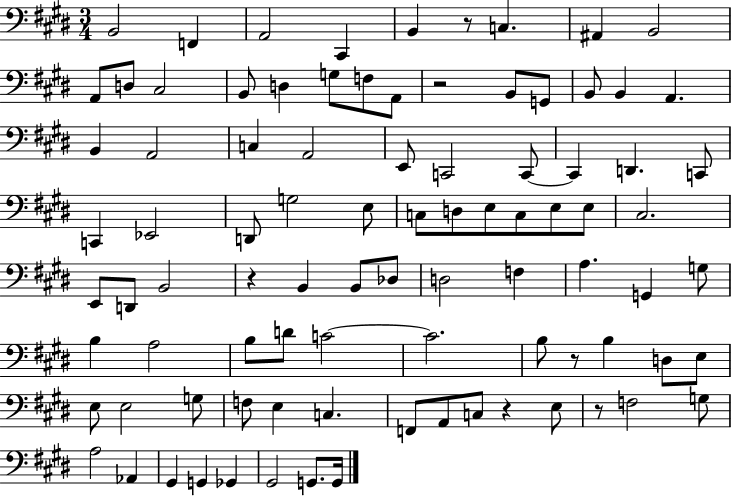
B2/h F2/q A2/h C#2/q B2/q R/e C3/q. A#2/q B2/h A2/e D3/e C#3/h B2/e D3/q G3/e F3/e A2/e R/h B2/e G2/e B2/e B2/q A2/q. B2/q A2/h C3/q A2/h E2/e C2/h C2/e C2/q D2/q. C2/e C2/q Eb2/h D2/e G3/h E3/e C3/e D3/e E3/e C3/e E3/e E3/e C#3/h. E2/e D2/e B2/h R/q B2/q B2/e Db3/e D3/h F3/q A3/q. G2/q G3/e B3/q A3/h B3/e D4/e C4/h C4/h. B3/e R/e B3/q D3/e E3/e E3/e E3/h G3/e F3/e E3/q C3/q. F2/e A2/e C3/e R/q E3/e R/e F3/h G3/e A3/h Ab2/q G#2/q G2/q Gb2/q G#2/h G2/e. G2/s